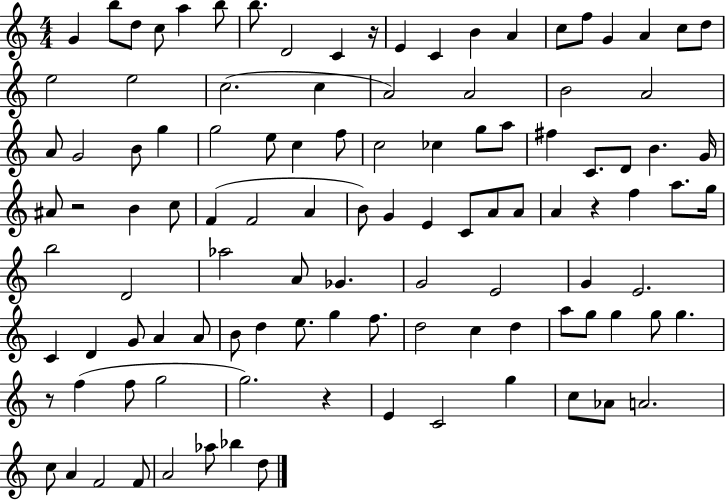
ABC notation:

X:1
T:
M:4/4
L:1/8
K:C
G2 b d c a2 b | b3/2 D4 C2 z/2 | E2 C2 B2 A2 | c f G2 A2 c d |
e4 e4 | (c6 c2 | A4) A4 | B4 A4 |
A G4 B g2 | g4 e c2 f | c4 _c2 g a | ^f2 C3/2 D B3 G/2 |
^A z4 B2 c | (F2 F4 A2 | B) G2 E2 C A A | A2 z2 f2 a3/2 g/2 |
b4 D4 | _a4 =A _G3 | G4 E4 | G2 E6 |
C2 D2 G A2 A | B d2 e3/2 g2 f3/2 | d4 c2 d2 | a g g2 g g3 |
z (f2 f g4 | g6) z2 | E2 C4 g2 | c _A =A6 |
c A2 F4 F | A4 _a _b2 d |]